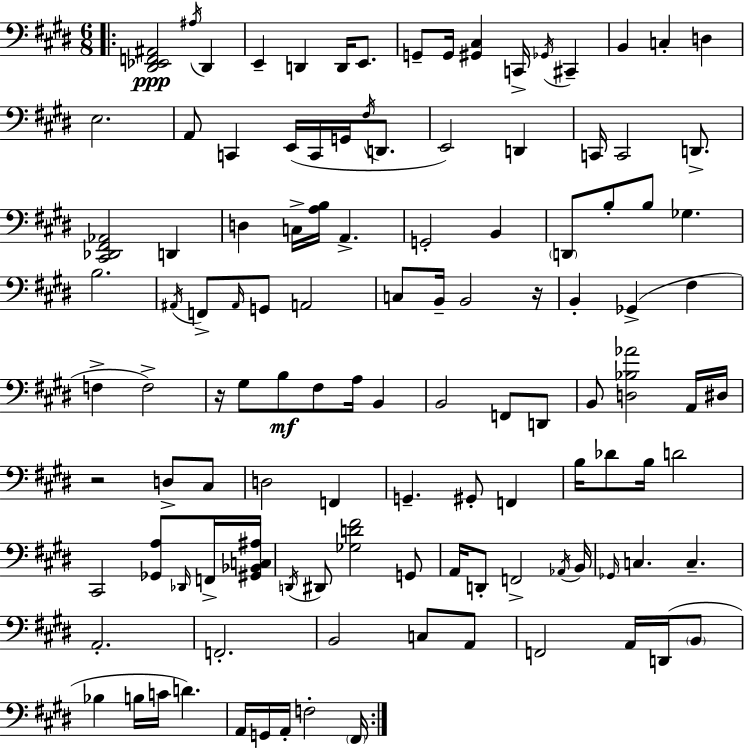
X:1
T:
M:6/8
L:1/8
K:E clef=bass
|: !ppp![D,,_E,,=F,,^A,,]4 {/^A,/2} D,,2 | !tenuto!E,,2 =D,,2 =D,,/2 E,,3/2 | !tenuto!=G,, =G,,/2 [^G,,C,]2 !accent!=C,,/2 {/_G,,/2} !tenuto!^C,,2 | B,,2 .=C,2 =D,2 |
E,6 | A,, =C,,2 (E,,/2 =C,,/2 =G,,/2 {/F,/2} =D,,3/2 | E,,4) =D,,2 | =C,,/2 =C,,4 !accent!=D,,3/2 |
[C,,_D,,F,,_A,,]4 =D,,2 | =D,2 !accent!=C,/2 [A,B,]/2 !accent!A,,3 | .=G,,4 B,,2 | =D,, .B, B, _G,3 |
B,6 | {/^A,,/2} !accent!=F,, {^A,,/2} =G,, =A,,4 | =C, !tenuto!B,,/2 B,,4 z/2 | .B,,2 (!accent!_G,,2 F,2 |
!accent!=F,2 !accent!=F,4) | z/2 G, !mf!B, F, A,/2 B,,2 | B,,4 =F,, =D,, | B,, [=D,_B,_A]4 =A,,/2 ^D,/2 |
z4 !accent!=D, C, | =D,4 =F,,2 | !tenuto!=G,,3 .^G,, =F,,2 | B,/2 _D B,/2 =D4 |
C,,4 [_G,,A,] {_D,,/2} !accent!=F,,/2 [^G,,_B,,=C,^A,]/2 | {/=D,,/2} ^D,, [_G,=DF]4 =G,, | A,,/2 .=D,, !accent!=F,,4 {/_A,,/2} B,,/2 | {_G,,/2} =C,3 !tenuto!=C,3 |
.A,,6 | .=F,,6 | B,,4 =C, A,, | =F,,4 A,,/2 (=D,,/2 B,, |
_B,2 =B,/2 =C/2 =D3) | A,,/2 =G,,/2 .A,,/2 .=F,4 ^F,,/2 :|